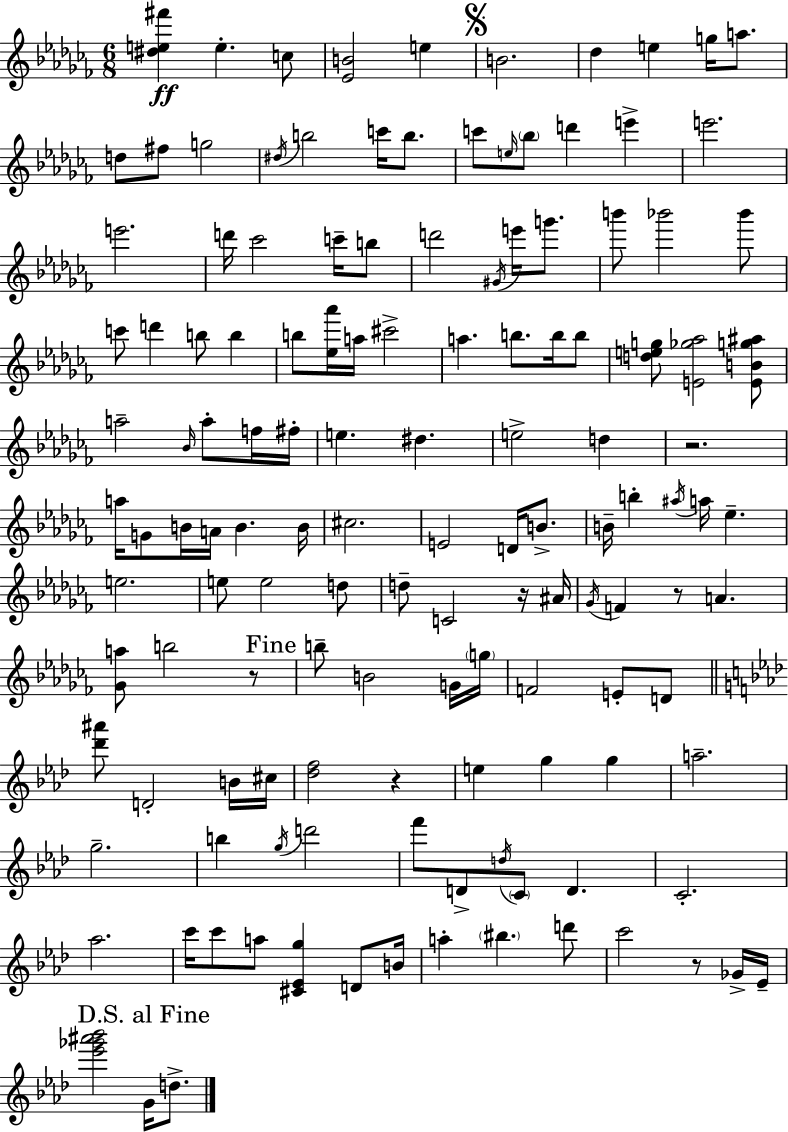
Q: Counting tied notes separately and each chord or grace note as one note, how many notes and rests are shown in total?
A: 134